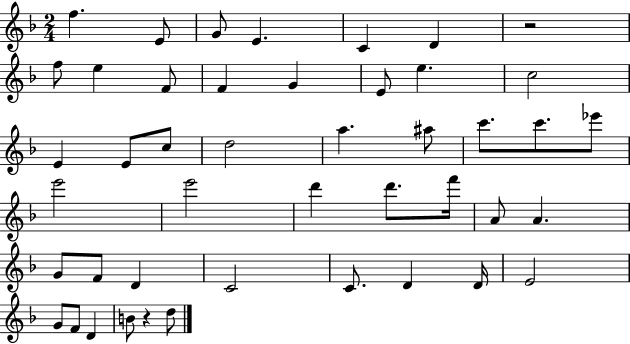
F5/q. E4/e G4/e E4/q. C4/q D4/q R/h F5/e E5/q F4/e F4/q G4/q E4/e E5/q. C5/h E4/q E4/e C5/e D5/h A5/q. A#5/e C6/e. C6/e. Eb6/e E6/h E6/h D6/q D6/e. F6/s A4/e A4/q. G4/e F4/e D4/q C4/h C4/e. D4/q D4/s E4/h G4/e F4/e D4/q B4/e R/q D5/e